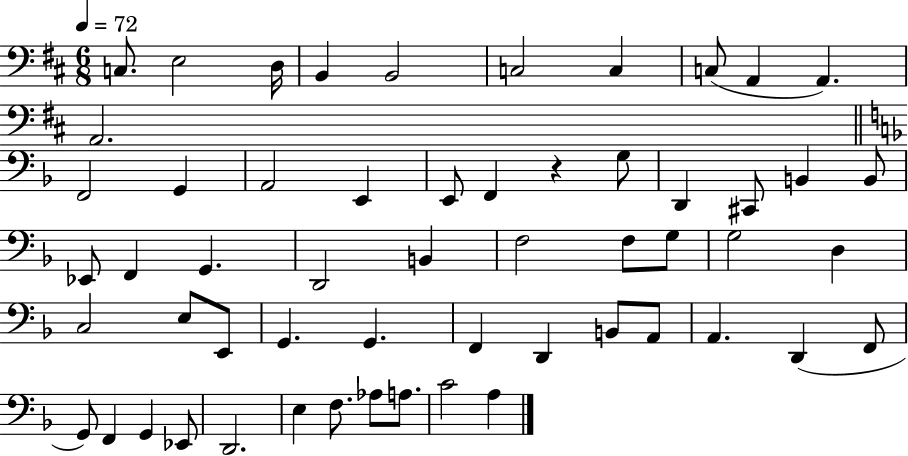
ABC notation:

X:1
T:
M:6/8
L:1/8
Q:1/4=72
K:D clef=bass
=C,3/2 E,4 D,/2 | B,,2 B,,4 | =C,4 =C,2 | (=C, A,,2 A,,3) |
A,,6 ||
K:F clef=bass
F,,4 G,,2 | A,,4 E,,2 | E,, F,,2 z2 G, | D,,2 ^C,, =B,,2 =B,, |
_E,, F,,2 G,,3 | D,,4 =B,,2 | F,4 F, G, | G,4 D,2 |
C,4 E, E,, | G,,3 G,,3 | F,,2 D,,2 =B,, A,, | A,,3 (D,,2 F,, |
G,,) F,,2 G,,2 _E,, | D,,6 | E,2 F,3/2 _A, =A,3/2 | C4 A,2 |]